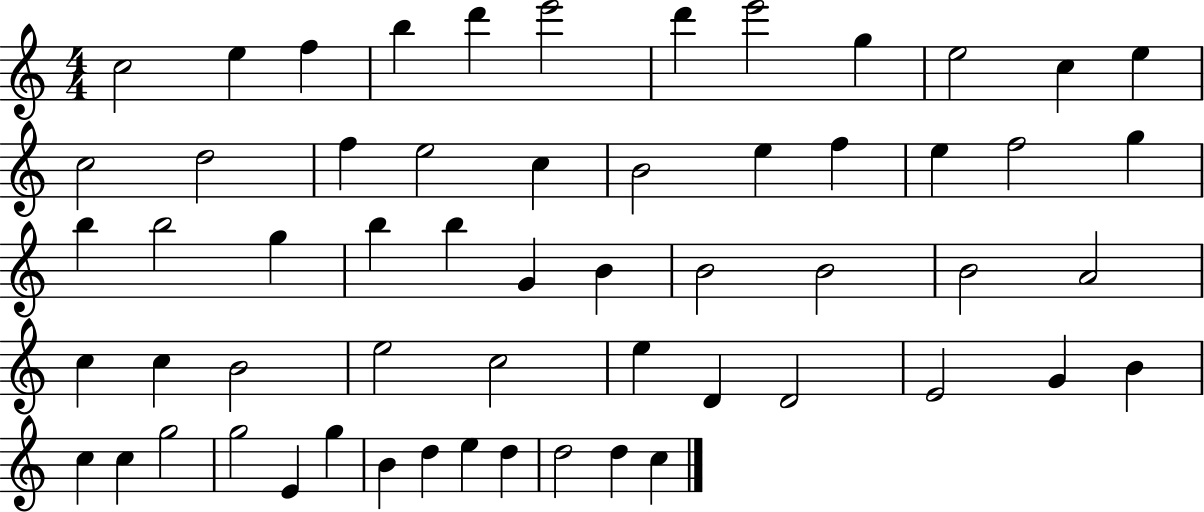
X:1
T:
M:4/4
L:1/8
K:C
c4 e2 f2 | b2 d'2 e'4 | d'2 e'4 g2 | e4 c2 e2 |
c4 d4 | f2 e4 c2 | B4 e2 f2 | e2 f4 g2 |
b2 b4 g2 | b2 b2 G2 B2 | B4 B4 | B4 A4 |
c2 c2 B4 | e4 c4 | e2 D2 D4 | E4 G2 B2 |
c2 c2 g4 | g4 E2 g2 | B2 d2 e2 d2 | d4 d2 c2 |]